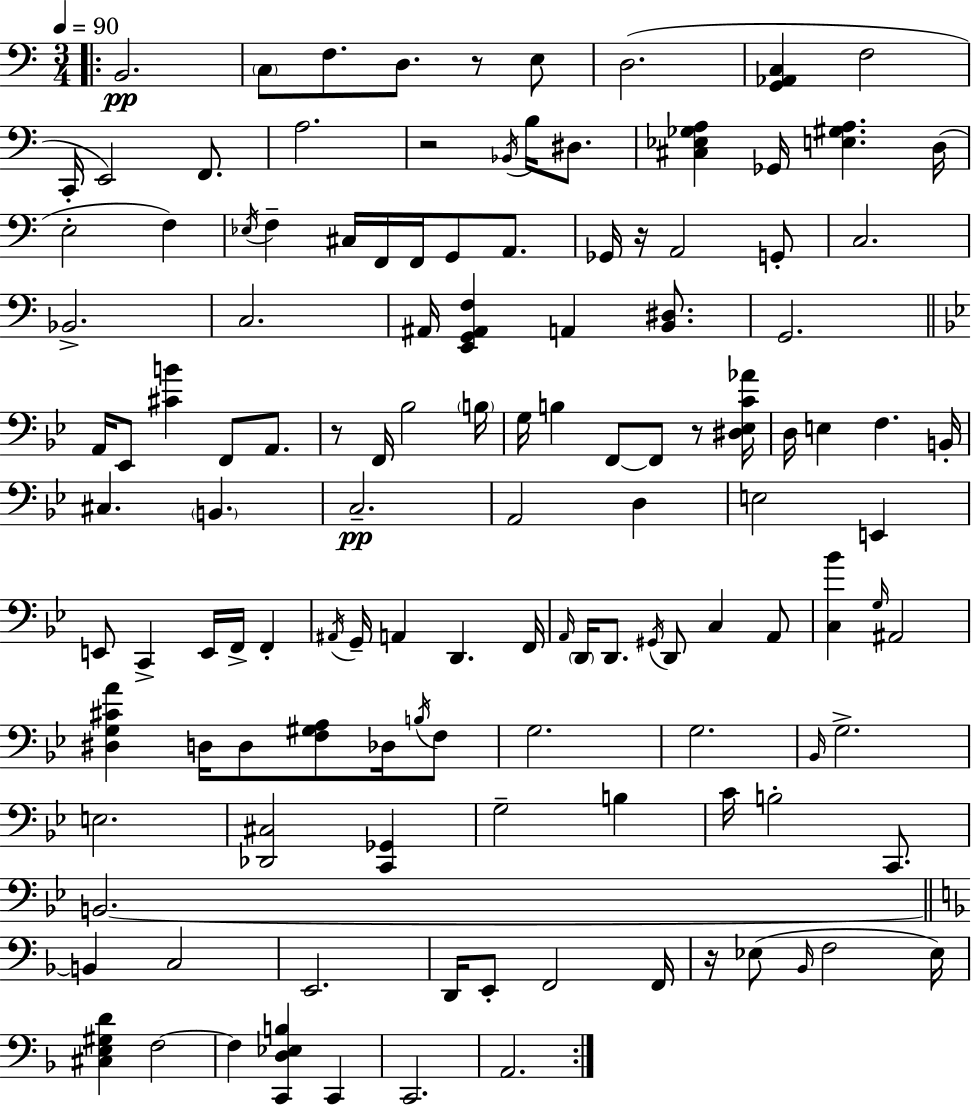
B2/h. C3/e F3/e. D3/e. R/e E3/e D3/h. [G2,Ab2,C3]/q F3/h C2/s E2/h F2/e. A3/h. R/h {Bb2/s} B3/s D#3/e. [C#3,Eb3,Gb3,A3]/q Gb2/s [E3,G#3,A3]/q. D3/s E3/h F3/q {Eb3/s} F3/q C#3/s F2/s F2/s G2/e A2/e. Gb2/s R/s A2/h G2/e C3/h. Bb2/h. C3/h. A#2/s [E2,G2,A#2,F3]/q A2/q [B2,D#3]/e. G2/h. A2/s Eb2/e [C#4,B4]/q F2/e A2/e. R/e F2/s Bb3/h B3/s G3/s B3/q F2/e F2/e R/e [D#3,Eb3,C4,Ab4]/s D3/s E3/q F3/q. B2/s C#3/q. B2/q. C3/h. A2/h D3/q E3/h E2/q E2/e C2/q E2/s F2/s F2/q {A#2/s} G2/s A2/q D2/q. F2/s {A2/s} D2/s D2/e. {G#2/s} D2/e C3/q A2/e [C3,Bb4]/q {G3/s} A#2/h [D#3,G3,C#4,A4]/q D3/s D3/e [F3,G#3,A3]/e Db3/s {B3/s} F3/e G3/h. G3/h. {Bb2/s} G3/h. E3/h. [Db2,C#3]/h [C2,Gb2]/q G3/h B3/q C4/s B3/h C2/e. B2/h. B2/q C3/h E2/h. D2/s E2/e F2/h F2/s R/s Eb3/e {Bb2/s} F3/h Eb3/s [C#3,E3,G#3,D4]/q F3/h F3/q [C2,D3,Eb3,B3]/q C2/q C2/h. A2/h.